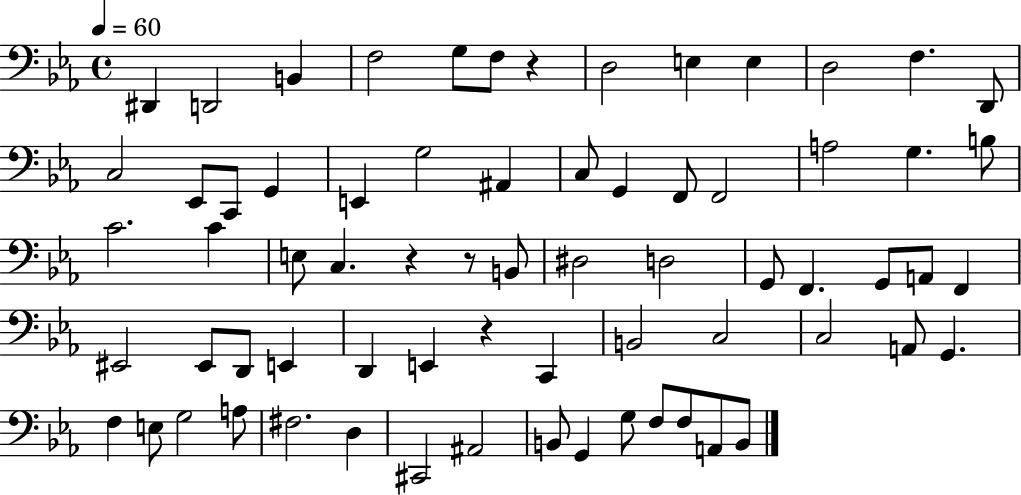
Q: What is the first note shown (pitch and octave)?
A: D#2